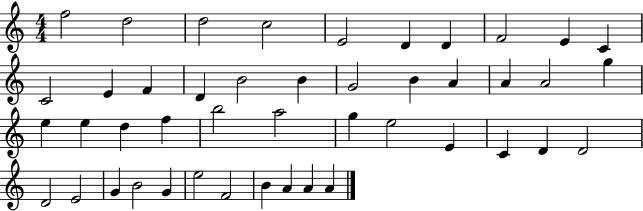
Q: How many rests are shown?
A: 0